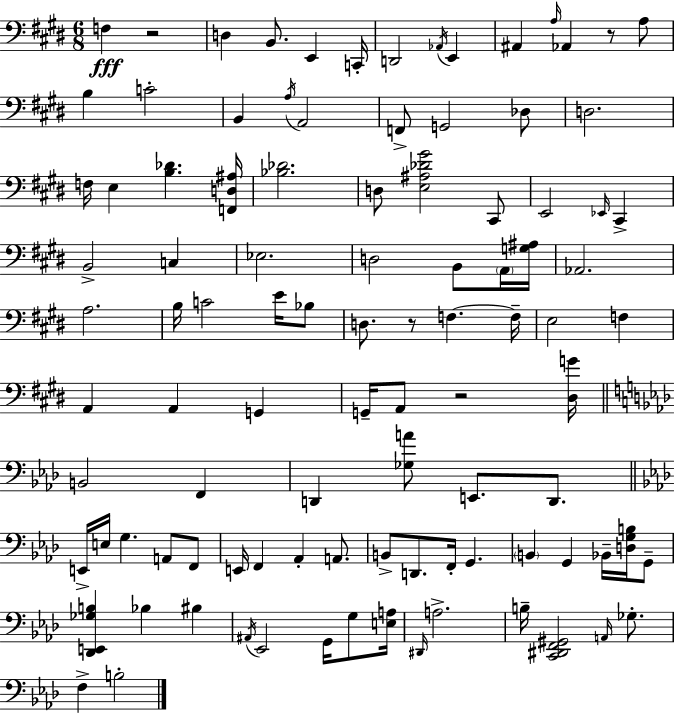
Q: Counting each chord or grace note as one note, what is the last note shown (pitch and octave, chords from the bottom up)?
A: B3